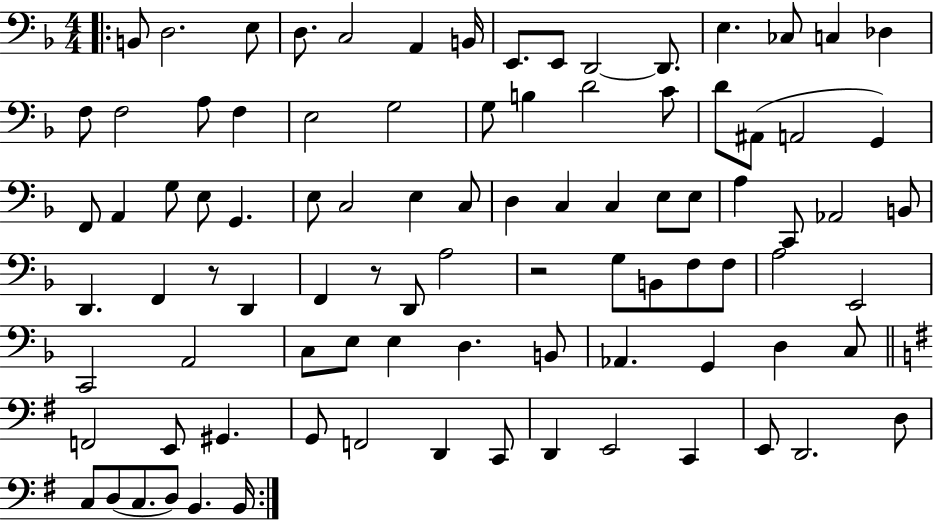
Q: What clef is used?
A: bass